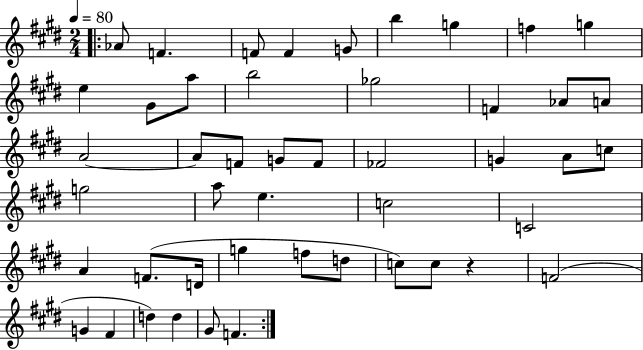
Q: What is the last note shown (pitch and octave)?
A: F4